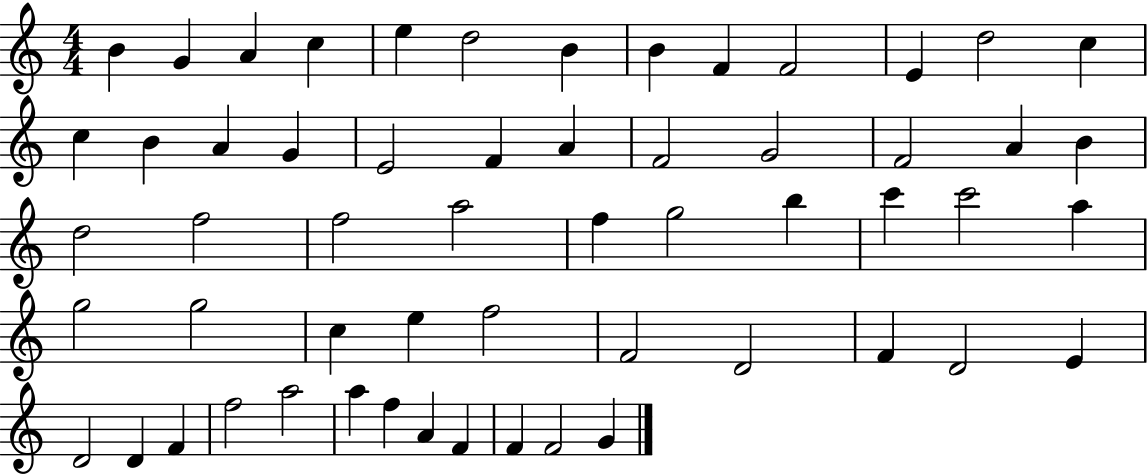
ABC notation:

X:1
T:
M:4/4
L:1/8
K:C
B2 G2 A2 c2 | e2 d4 B2 | B2 F2 F4 | E2 d4 c2 |
c2 B2 A2 G2 | E4 F2 A2 | F4 G4 | F4 A2 B2 |
d4 f4 | f4 a4 | f2 g4 b2 | c'2 c'4 a2 |
g4 g4 | c2 e2 f4 | F4 D4 | F2 D4 E2 |
D4 D2 F2 | f4 a4 | a2 f2 A2 F2 | F2 F4 G2 |]